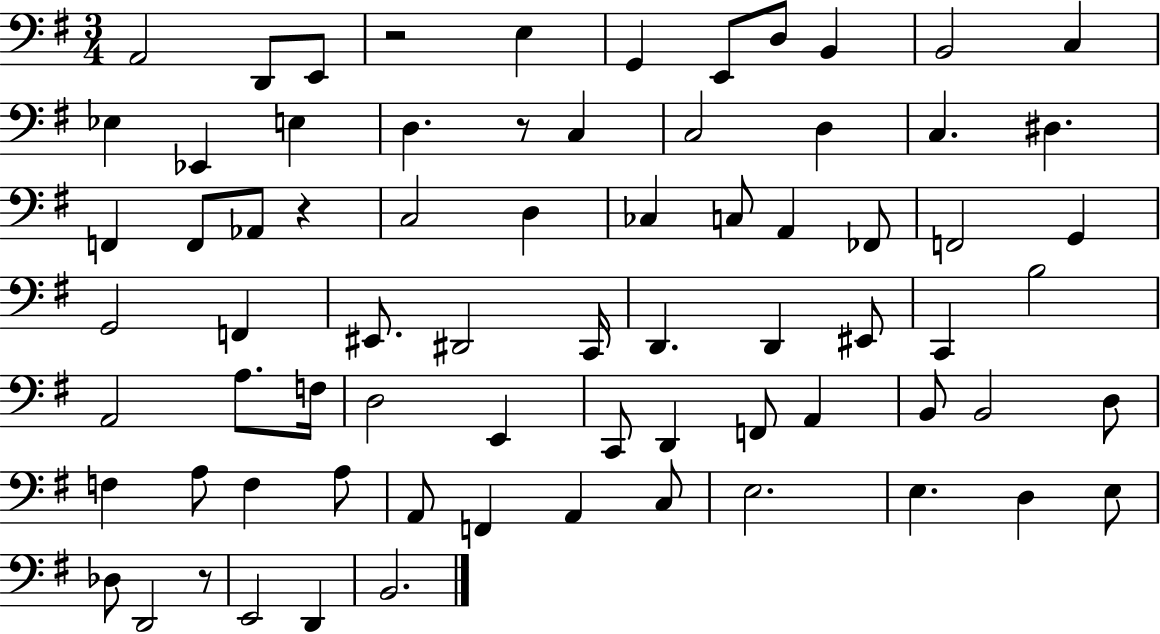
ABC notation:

X:1
T:
M:3/4
L:1/8
K:G clef=bass
A,,4 D,, E,, | z4 E,2 | G,,2 E,, D, B,,2 | B,,4 C,2 |
_E,2 _E,,2 =E,2 | D,3 z C,2 | C,4 D,2 | C,3 ^D,3 |
=F,,2 =F,, _A,, z2 | C,4 D,2 | _C,2 =C, A,,2 _F,, | =F,,4 G,,2 |
G,,4 =F,,2 | ^E,,3/2 ^D,,4 C,,/2 | D,,3 D,,2 ^E,, | C,,2 B,4 |
A,,4 A,3/2 =F,/2 | D,4 E,,2 | C,, D,,2 =F,, A,,2 | B,, B,,4 D, |
=F,2 A, =F,2 A, | A,, =F,,2 A,,2 C, | E,6 | E,3 D,2 E, |
_D, =D,,4 z | E,,4 D,,2 | B,,6 |]